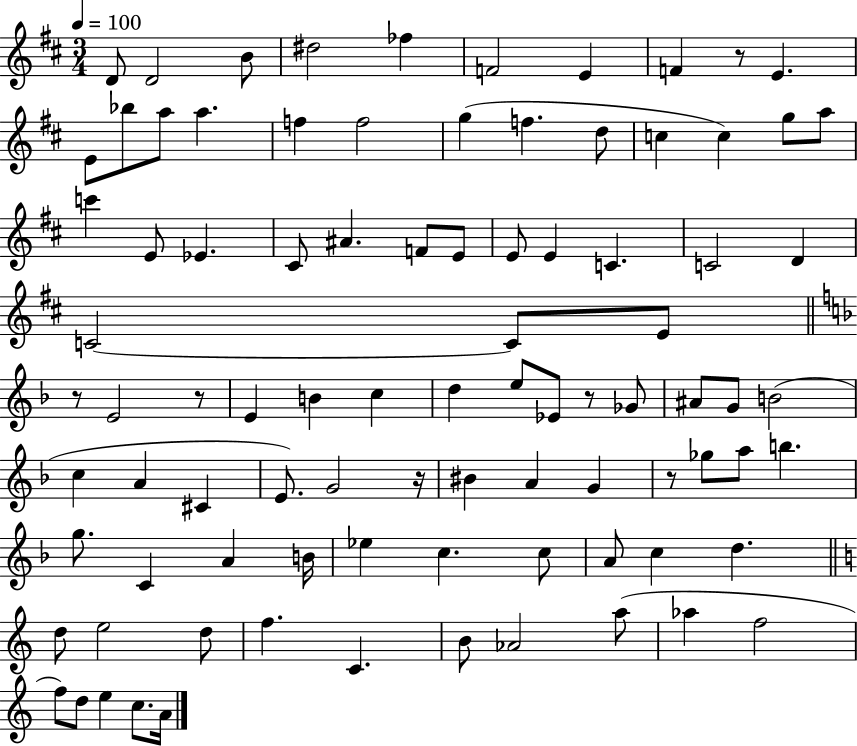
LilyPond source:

{
  \clef treble
  \numericTimeSignature
  \time 3/4
  \key d \major
  \tempo 4 = 100
  d'8 d'2 b'8 | dis''2 fes''4 | f'2 e'4 | f'4 r8 e'4. | \break e'8 bes''8 a''8 a''4. | f''4 f''2 | g''4( f''4. d''8 | c''4 c''4) g''8 a''8 | \break c'''4 e'8 ees'4. | cis'8 ais'4. f'8 e'8 | e'8 e'4 c'4. | c'2 d'4 | \break c'2~ c'8 e'8 | \bar "||" \break \key d \minor r8 e'2 r8 | e'4 b'4 c''4 | d''4 e''8 ees'8 r8 ges'8 | ais'8 g'8 b'2( | \break c''4 a'4 cis'4 | e'8.) g'2 r16 | bis'4 a'4 g'4 | r8 ges''8 a''8 b''4. | \break g''8. c'4 a'4 b'16 | ees''4 c''4. c''8 | a'8 c''4 d''4. | \bar "||" \break \key a \minor d''8 e''2 d''8 | f''4. c'4. | b'8 aes'2 a''8( | aes''4 f''2 | \break f''8) d''8 e''4 c''8. a'16 | \bar "|."
}